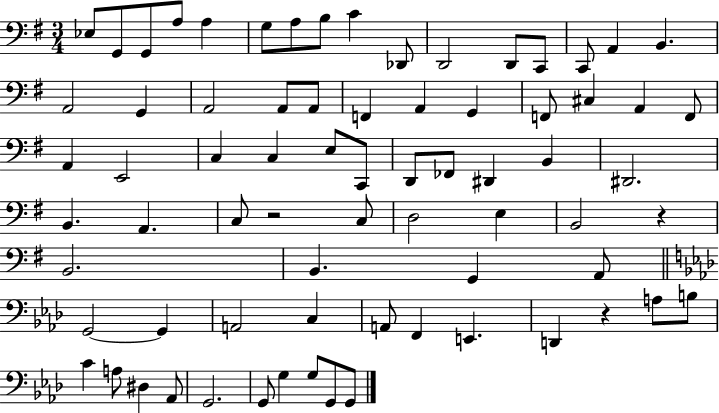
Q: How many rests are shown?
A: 3